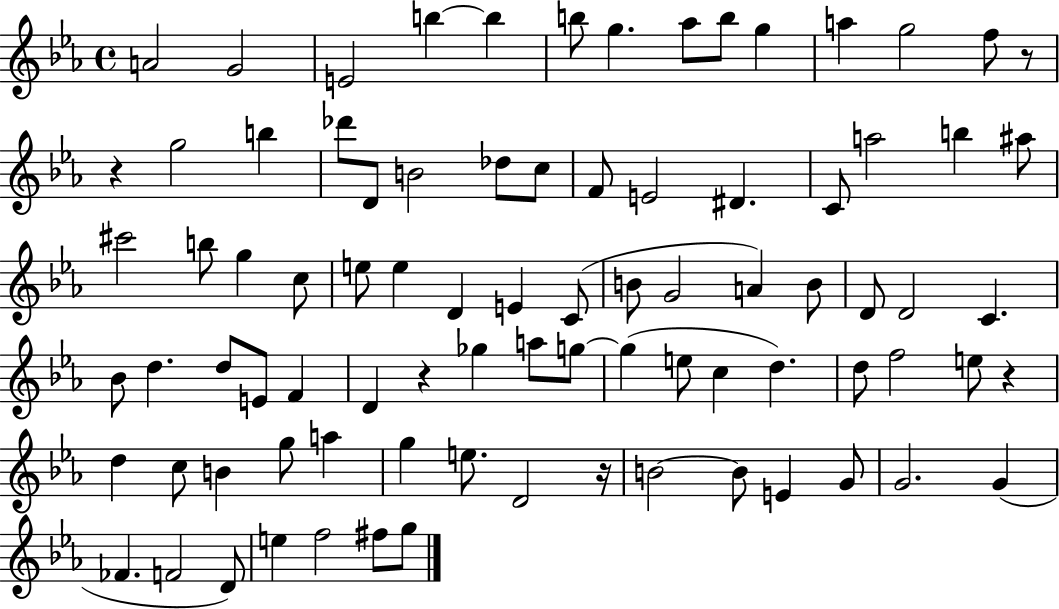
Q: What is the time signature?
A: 4/4